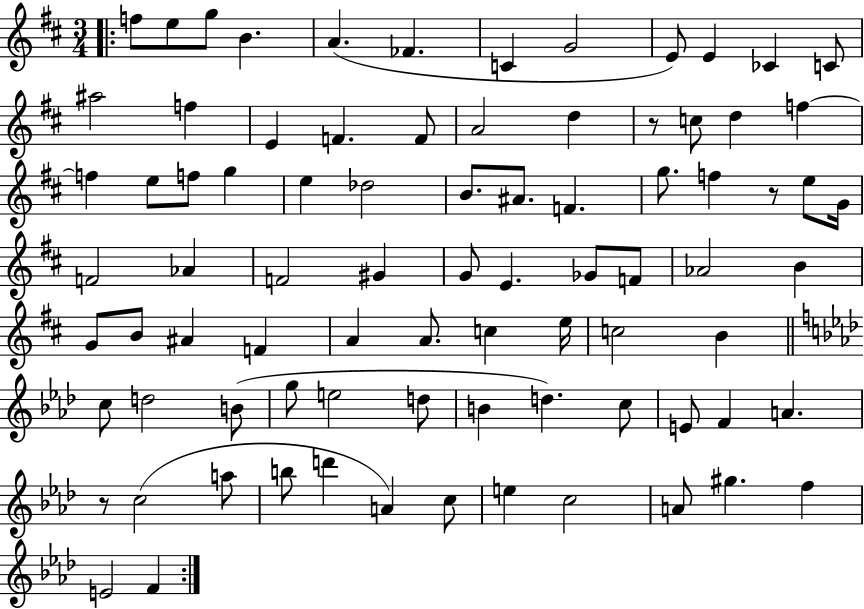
{
  \clef treble
  \numericTimeSignature
  \time 3/4
  \key d \major
  \repeat volta 2 { \bar ".|:" f''8 e''8 g''8 b'4. | a'4.( fes'4. | c'4 g'2 | e'8) e'4 ces'4 c'8 | \break ais''2 f''4 | e'4 f'4. f'8 | a'2 d''4 | r8 c''8 d''4 f''4~ | \break f''4 e''8 f''8 g''4 | e''4 des''2 | b'8. ais'8. f'4. | g''8. f''4 r8 e''8 g'16 | \break f'2 aes'4 | f'2 gis'4 | g'8 e'4. ges'8 f'8 | aes'2 b'4 | \break g'8 b'8 ais'4 f'4 | a'4 a'8. c''4 e''16 | c''2 b'4 | \bar "||" \break \key aes \major c''8 d''2 b'8( | g''8 e''2 d''8 | b'4 d''4.) c''8 | e'8 f'4 a'4. | \break r8 c''2( a''8 | b''8 d'''4 a'4) c''8 | e''4 c''2 | a'8 gis''4. f''4 | \break e'2 f'4 | }
}